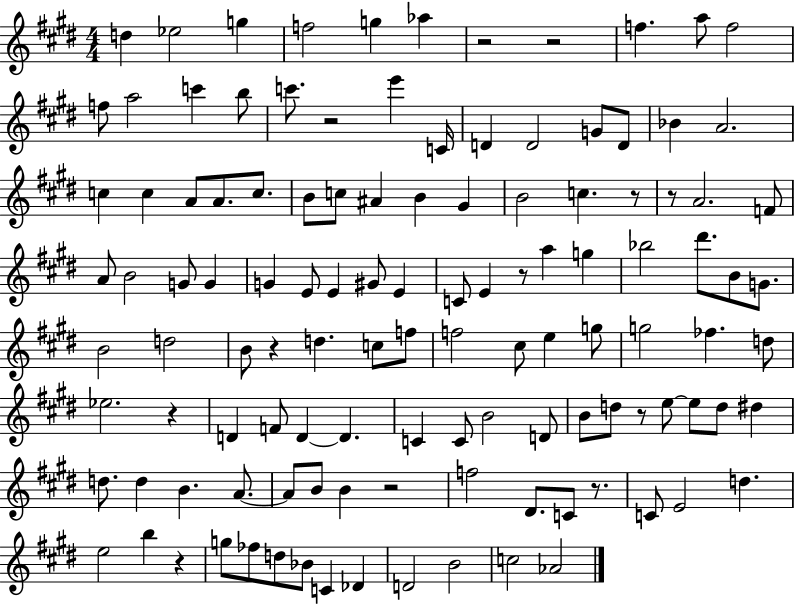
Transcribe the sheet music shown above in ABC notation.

X:1
T:
M:4/4
L:1/8
K:E
=d2 _e4 =g2 | =f4 =g2 _a2 | z4 z4 | =f3 a =f4 |
=f a4 =c'2 b | =c'3/2 z4 e'2 =C/2 | =D2 =D4 =G =D | _B2 A6 |
=c2 =c2 A A3/2 =c3/2 | B =c ^A2 B2 G2 | B4 =c3 z | z A6 =F |
A B4 =G =G2 | =G2 E E2 ^G E2 | =C E2 z a2 =g2 | _b4 d'3/2 =B =G3/2 |
B4 =d4 | B z2 =d3 =c =f | =f4 c e2 =g | =g4 _f3 =d |
_e6 z2 | =D2 =F =D2- =D3 | =C2 =C B4 =D | B =d z e- e =d ^d2 |
=d3/2 =d2 B3 A3/2- | A B B2 z4 | =f4 D3/2 =C z3/2 | =C E4 =d3 |
e4 b2 z2 | =g _f =d _B =C2 _D2 | =D4 B4 | =c4 _A4 |]